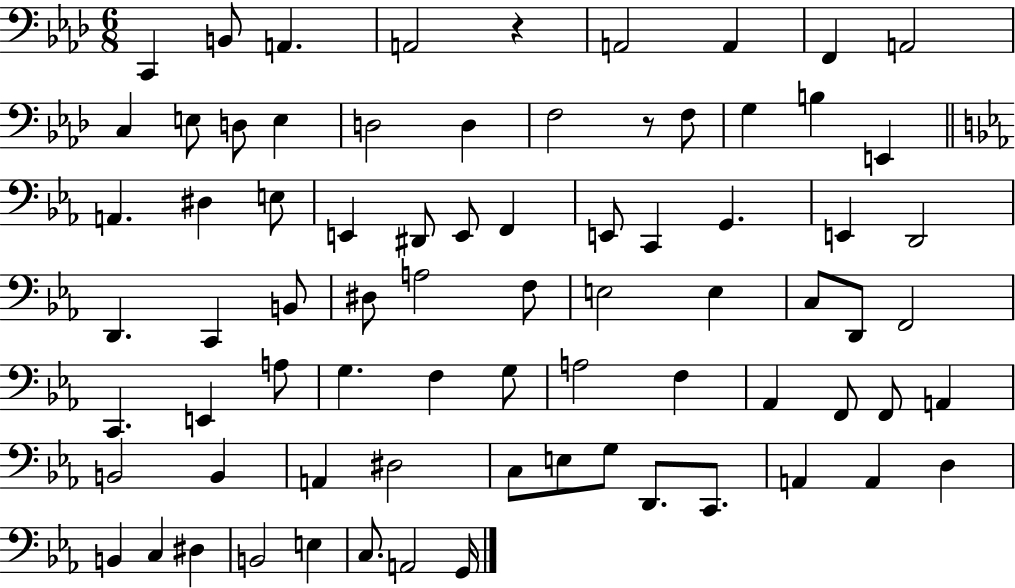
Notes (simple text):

C2/q B2/e A2/q. A2/h R/q A2/h A2/q F2/q A2/h C3/q E3/e D3/e E3/q D3/h D3/q F3/h R/e F3/e G3/q B3/q E2/q A2/q. D#3/q E3/e E2/q D#2/e E2/e F2/q E2/e C2/q G2/q. E2/q D2/h D2/q. C2/q B2/e D#3/e A3/h F3/e E3/h E3/q C3/e D2/e F2/h C2/q. E2/q A3/e G3/q. F3/q G3/e A3/h F3/q Ab2/q F2/e F2/e A2/q B2/h B2/q A2/q D#3/h C3/e E3/e G3/e D2/e. C2/e. A2/q A2/q D3/q B2/q C3/q D#3/q B2/h E3/q C3/e. A2/h G2/s